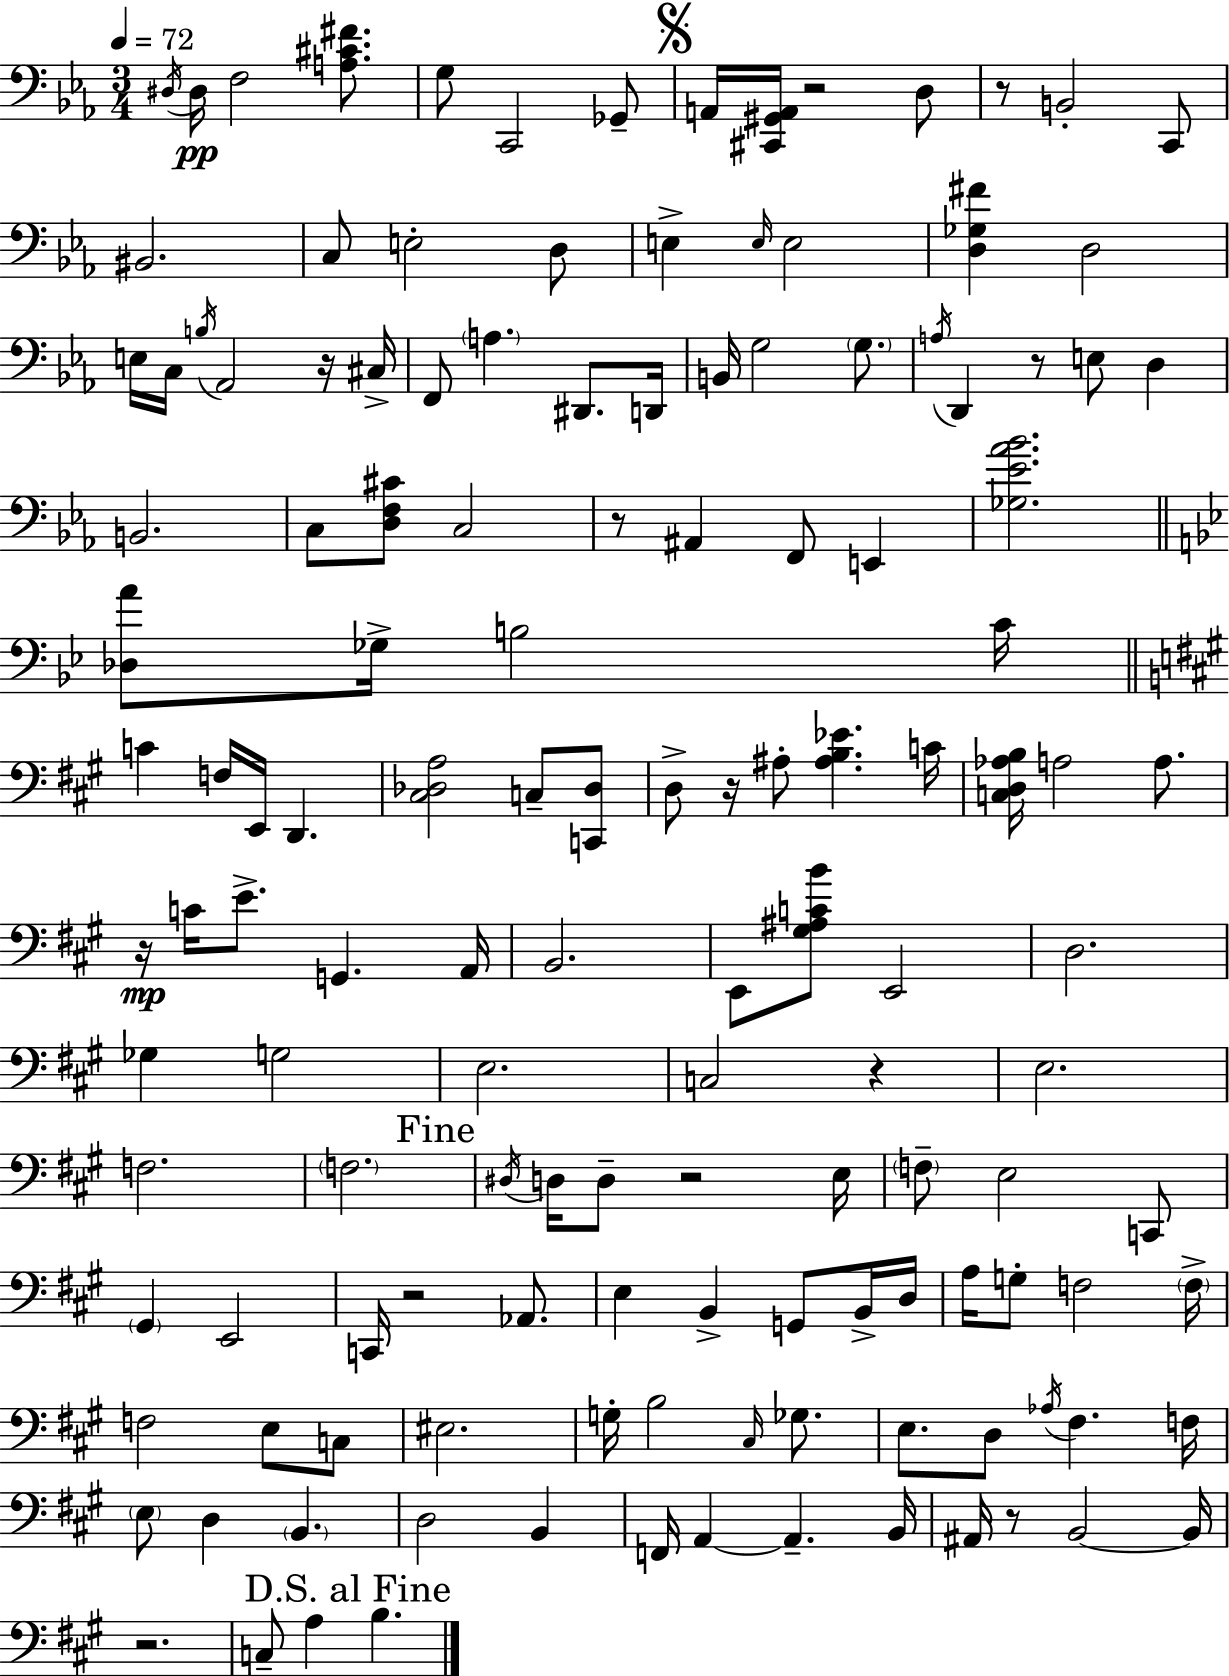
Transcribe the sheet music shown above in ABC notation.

X:1
T:
M:3/4
L:1/8
Q:1/4=72
K:Eb clef=bass
{/^D,/2} !pp!^D,/2 F,4 [=A,^C^F]3/2 | G, C,,4 !tenuto!_G,, !segno!| =A,,/2 [^C,,^G,,=A,,]/2 z4 D, | z .=B,,4 C,, |
^B,,6 | C, .=E,4 D, | !accent!=E,2 {=E,/2} =E,4 | [D,_G,^F]2 D,4 |
=E,/2 C,/2 {/=B,/2} A,,4 z/2 !accent!^C,/2 | F,, =A,3 ^D,,3/2 =D,,/2 | =B,,/2 G,4 G,3/2 | {/=A,/2} D,,2 z =E, D,2 |
=B,,6 | C, [D,F,^C] =C,4 | z ^A,,2 F,, =E,,2 | [_G,EAB]6 ||
K:Gm clef=bass
[_D,A] !accent!_G,/2 =B,4 C/2 ||
K:A clef=bass
=C2 =F,/2 E,,/2 D,,3 | [C,_D,A,]4 !tenuto!=C, [=C,,_D,] | !accent!D, z/2 .^A, [^A,B,_E]3 =C/2 | [=C,D,_A,B,]/2 =A,4 =A,3/2 |
!mp!z/2 =C/2 !accent!E3/2 =G,,3 A,,/2 | B,,6 | E,, [G,^A,=CB] E,,4 | D,6 |
_G,2 =G,4 | E,6 | =C,4 z2 | E,6 |
=F,6 | =F,6 "^Fine"| {/^D,/2} =D,/2 !tenuto!=D, z4 E,/2 | !tenuto!=F, E,4 =C,, |
G,,2 E,,4 | =C,,/2 z4 _A,,3/2 | E,2 !accent!B,,2 =G,, !accent!B,,/2 D,/2 | A,/2 .=G, =F,4 !accent!=F,/2 |
=F,4 E, =C, | ^E,6 | .=G,/2 B,4 {C,/2} _G,3/2 | E,3/2 D, {/_A,/2} F,3 =F,/2 |
E, D,2 B,,3 | D,4 B,,2 | =F,,/2 A,,2- !tenuto!A,,3 B,,/2 | ^A,,/2 z B,,4- B,,/2 |
z6 | !tenuto!=C, A,2 B,3 "^D.S. al Fine"|]